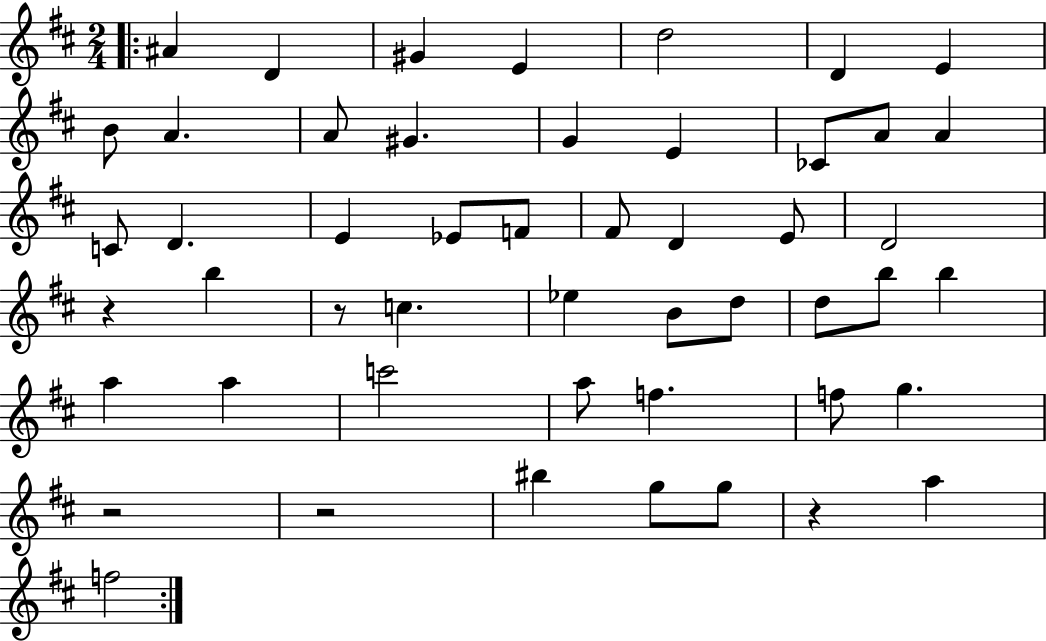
A#4/q D4/q G#4/q E4/q D5/h D4/q E4/q B4/e A4/q. A4/e G#4/q. G4/q E4/q Cb4/e A4/e A4/q C4/e D4/q. E4/q Eb4/e F4/e F#4/e D4/q E4/e D4/h R/q B5/q R/e C5/q. Eb5/q B4/e D5/e D5/e B5/e B5/q A5/q A5/q C6/h A5/e F5/q. F5/e G5/q. R/h R/h B#5/q G5/e G5/e R/q A5/q F5/h